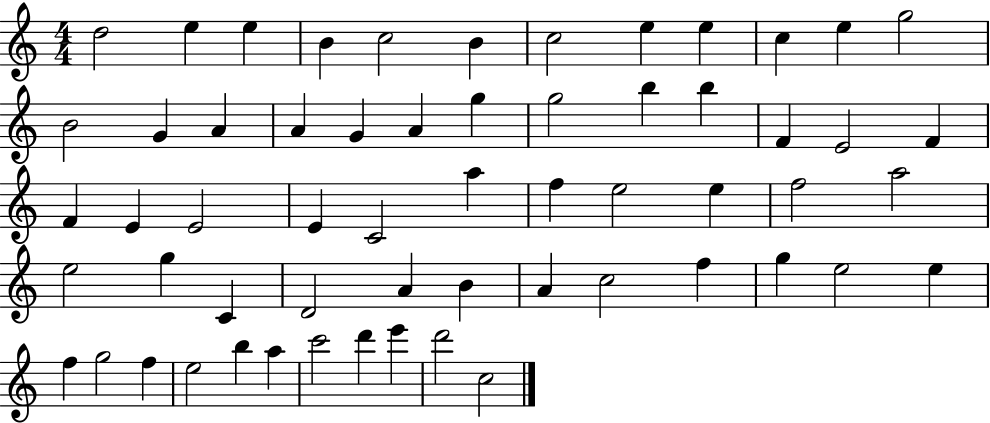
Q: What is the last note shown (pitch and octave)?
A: C5